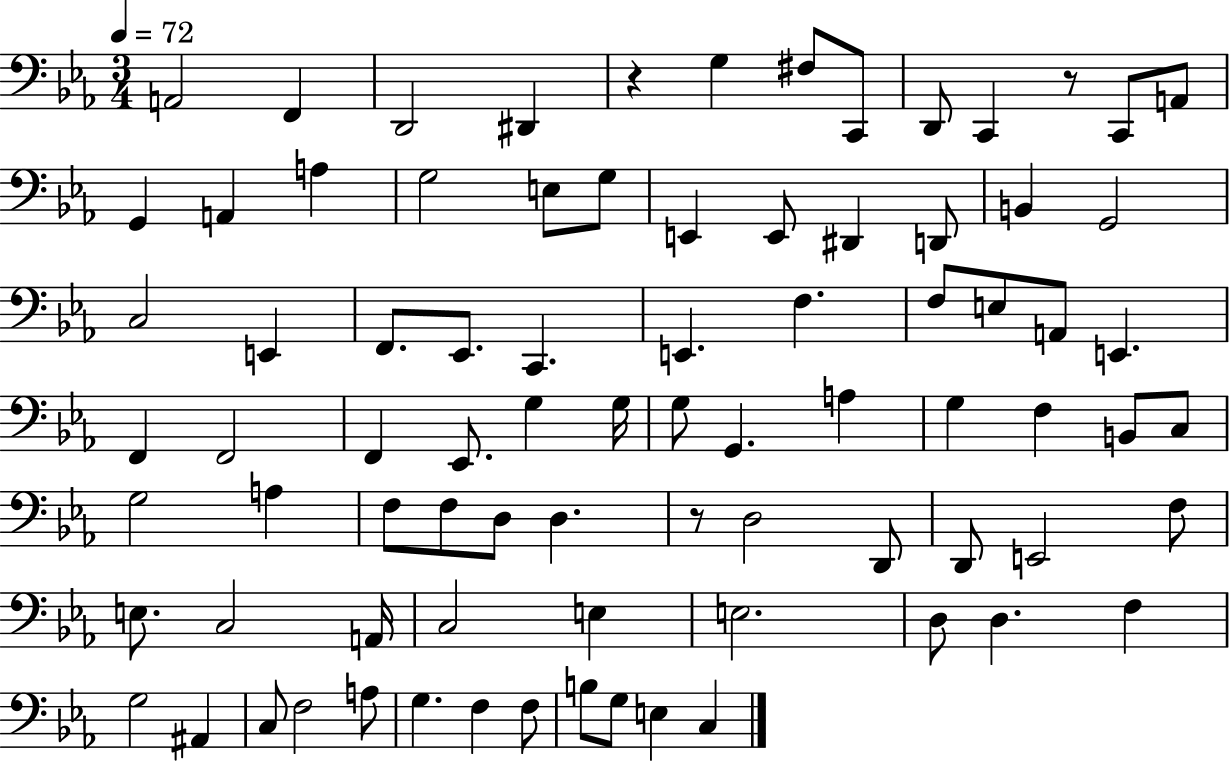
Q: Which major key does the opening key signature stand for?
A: Eb major